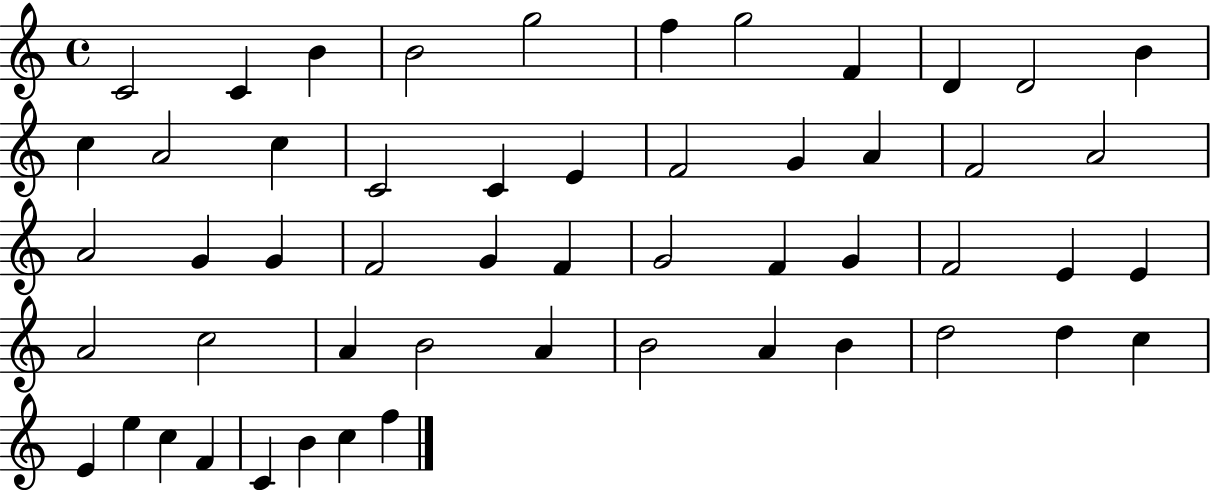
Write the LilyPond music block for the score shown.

{
  \clef treble
  \time 4/4
  \defaultTimeSignature
  \key c \major
  c'2 c'4 b'4 | b'2 g''2 | f''4 g''2 f'4 | d'4 d'2 b'4 | \break c''4 a'2 c''4 | c'2 c'4 e'4 | f'2 g'4 a'4 | f'2 a'2 | \break a'2 g'4 g'4 | f'2 g'4 f'4 | g'2 f'4 g'4 | f'2 e'4 e'4 | \break a'2 c''2 | a'4 b'2 a'4 | b'2 a'4 b'4 | d''2 d''4 c''4 | \break e'4 e''4 c''4 f'4 | c'4 b'4 c''4 f''4 | \bar "|."
}